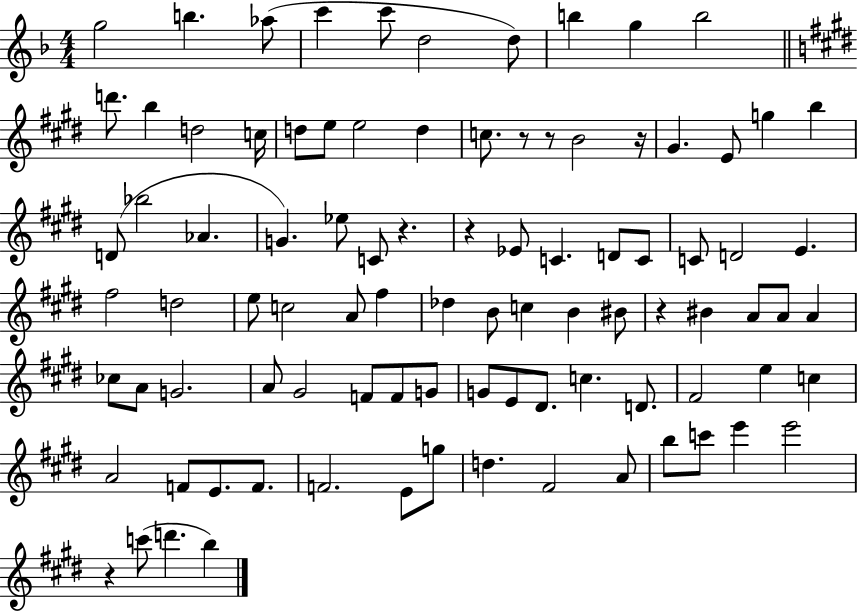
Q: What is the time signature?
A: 4/4